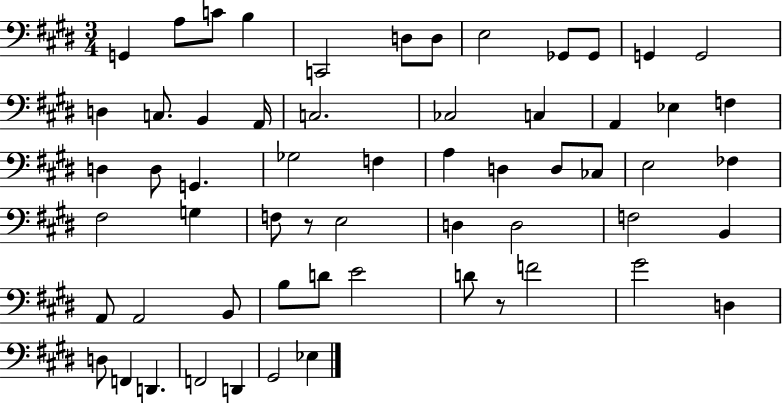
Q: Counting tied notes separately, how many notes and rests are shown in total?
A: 60